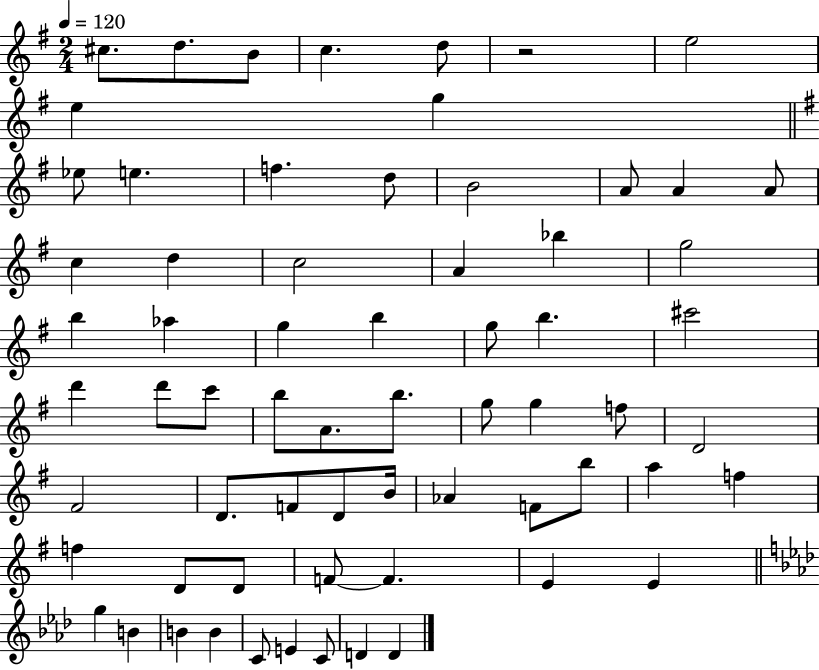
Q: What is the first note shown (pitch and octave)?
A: C#5